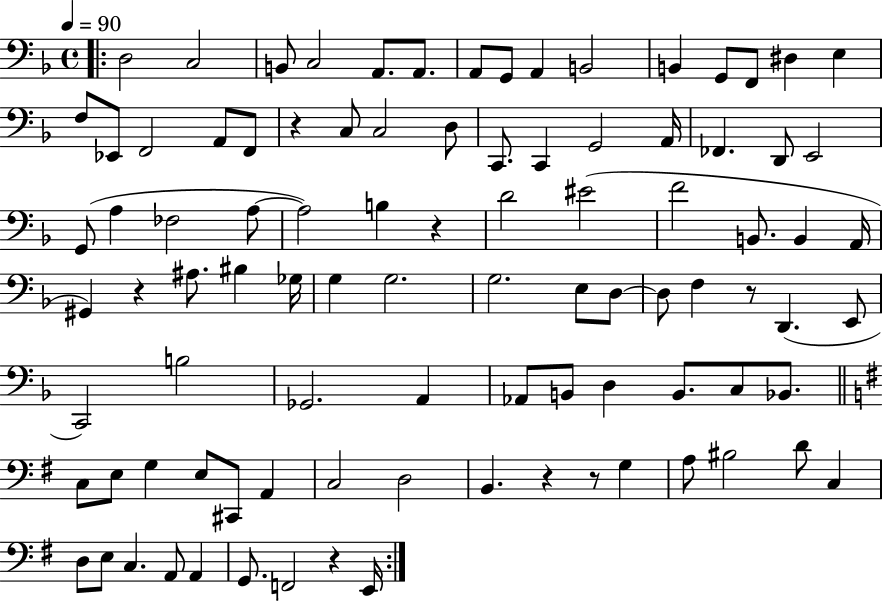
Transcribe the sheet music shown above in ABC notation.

X:1
T:
M:C
L:1/8
Q:1/4=90
K:F clef=bass
|: D,4 C,4 | =B,, C,4 A,,3/2 A,,3/2 | A,, G,, A,,2 =B,,4 | =B,,2 G,, F,, ^D,2 E,2 |
F, _E,, F,,4 A,, F,, | z2 C, C,4 D, | C,,3/2 C,,2 G,,4 A,,/2 | _F,,3 D,, E,,4 |
(G,, A,2 _F,4 A,- | A,4) =B,2 z2 | D4 (^E4 | F4 =B,,3/2 =B,,2 A,,/2 |
^G,,2) z2 ^A,3/2 ^B,2 _G,/2 | G,2 G,6 | G,6 E, D,- | D, F,2 z (D,,3 E,, |
C,,4) =B,4 | _G,,6 A,,2 | _A,, =B,, D,2 =B,,3/2 C, _B,,3/2 ||
K:Em clef=bass
C, E, G,2 E, ^C,, A,,2 | C,4 D,4 | B,,3 z2 z G,2 | A, ^B,4 D C,2 |
D, E, C,3 A,, A,,2 | G,,3/2 =F,,4 z2 E,,/2 :|